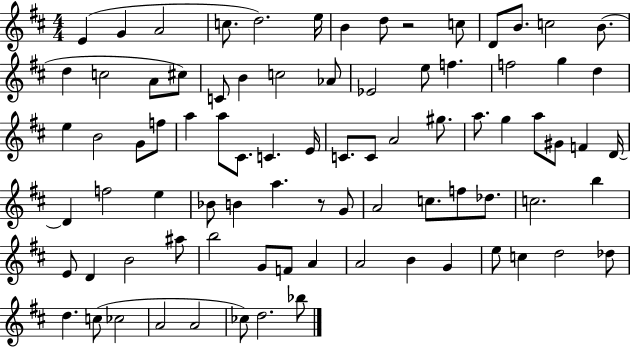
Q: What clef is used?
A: treble